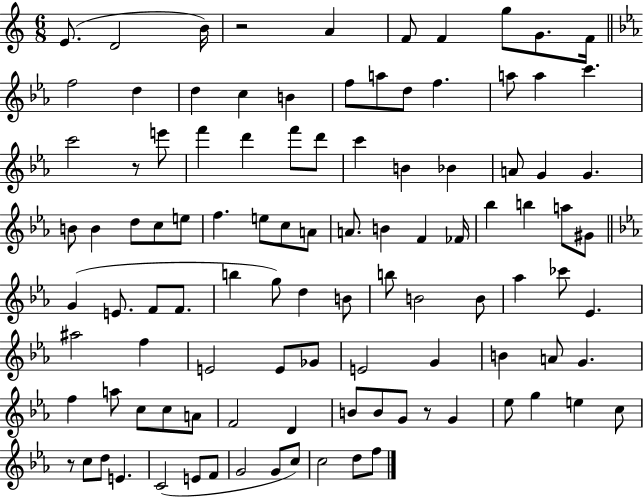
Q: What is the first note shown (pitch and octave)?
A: E4